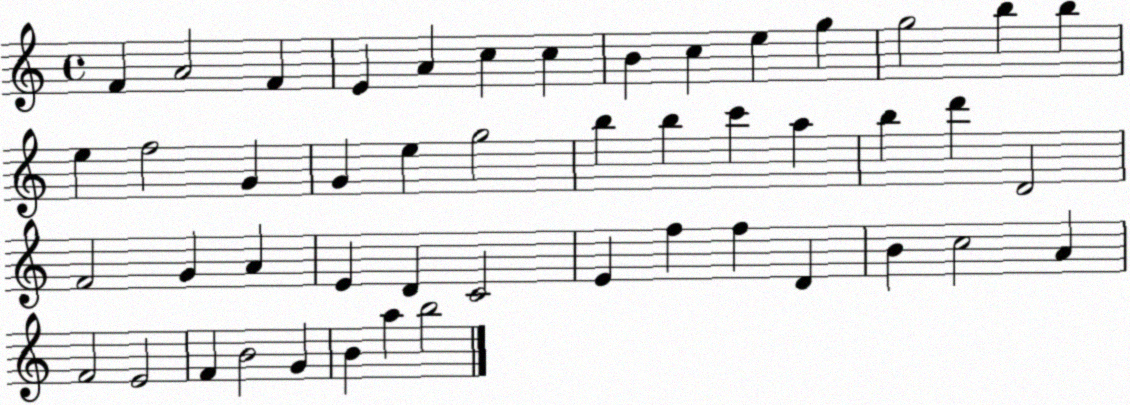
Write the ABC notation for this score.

X:1
T:
M:C
L:1/8
K:C
F2 A4 F2 | E2 A2 c2 c2 | B2 c2 e2 g2 | g4 b2 b2 |
e2 f4 G2 | G2 e2 g4 | b2 b2 c'2 a2 | b2 d'2 D4 |
F4 G2 A2 | E2 D2 C4 | E2 f2 f2 D2 | B2 c4 A2 |
F4 E4 | F2 B4 G2 | B2 a2 b4 |]